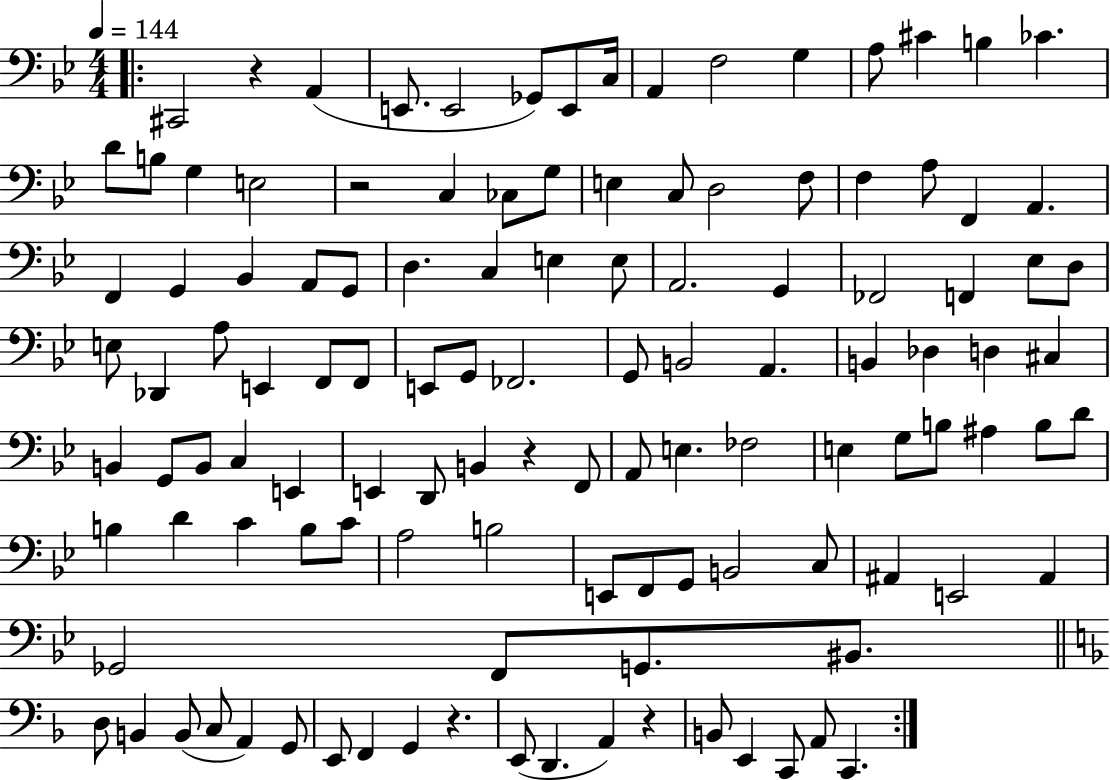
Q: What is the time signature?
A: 4/4